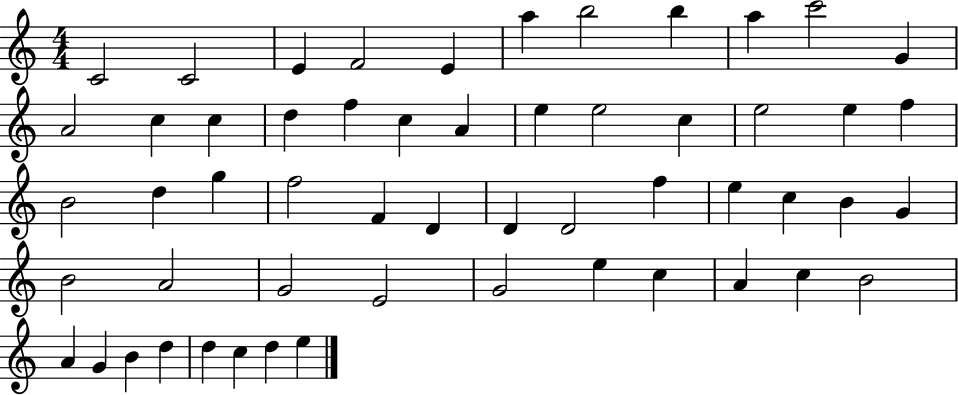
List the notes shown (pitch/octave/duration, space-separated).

C4/h C4/h E4/q F4/h E4/q A5/q B5/h B5/q A5/q C6/h G4/q A4/h C5/q C5/q D5/q F5/q C5/q A4/q E5/q E5/h C5/q E5/h E5/q F5/q B4/h D5/q G5/q F5/h F4/q D4/q D4/q D4/h F5/q E5/q C5/q B4/q G4/q B4/h A4/h G4/h E4/h G4/h E5/q C5/q A4/q C5/q B4/h A4/q G4/q B4/q D5/q D5/q C5/q D5/q E5/q